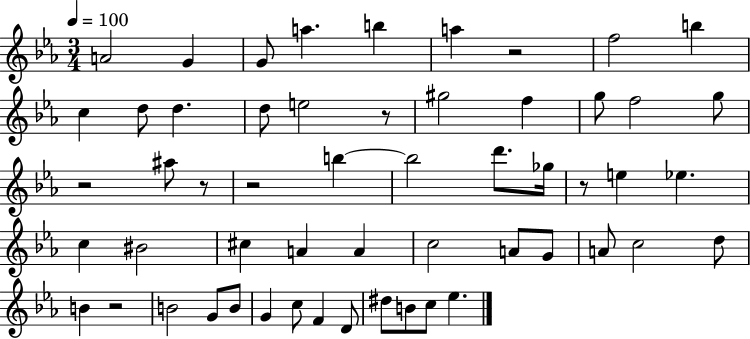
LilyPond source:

{
  \clef treble
  \numericTimeSignature
  \time 3/4
  \key ees \major
  \tempo 4 = 100
  a'2 g'4 | g'8 a''4. b''4 | a''4 r2 | f''2 b''4 | \break c''4 d''8 d''4. | d''8 e''2 r8 | gis''2 f''4 | g''8 f''2 g''8 | \break r2 ais''8 r8 | r2 b''4~ | b''2 d'''8. ges''16 | r8 e''4 ees''4. | \break c''4 bis'2 | cis''4 a'4 a'4 | c''2 a'8 g'8 | a'8 c''2 d''8 | \break b'4 r2 | b'2 g'8 b'8 | g'4 c''8 f'4 d'8 | dis''8 b'8 c''8 ees''4. | \break \bar "|."
}